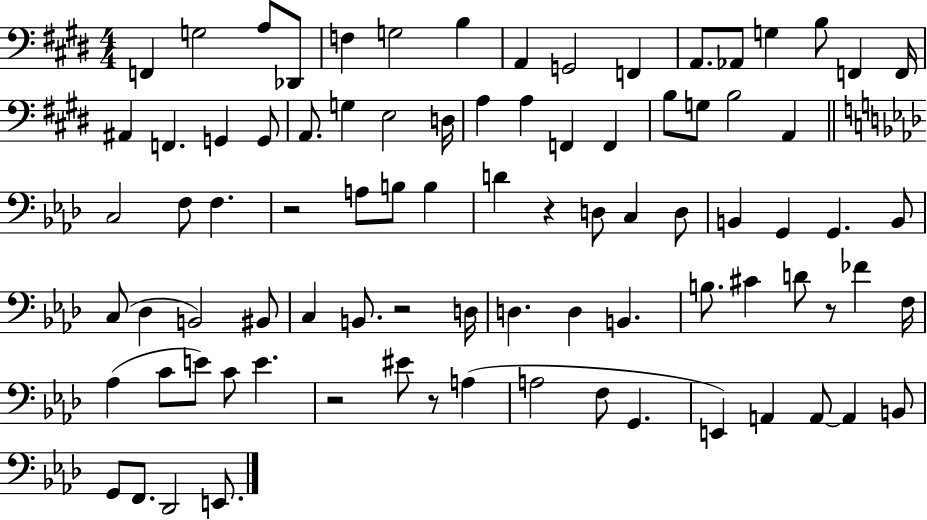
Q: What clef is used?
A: bass